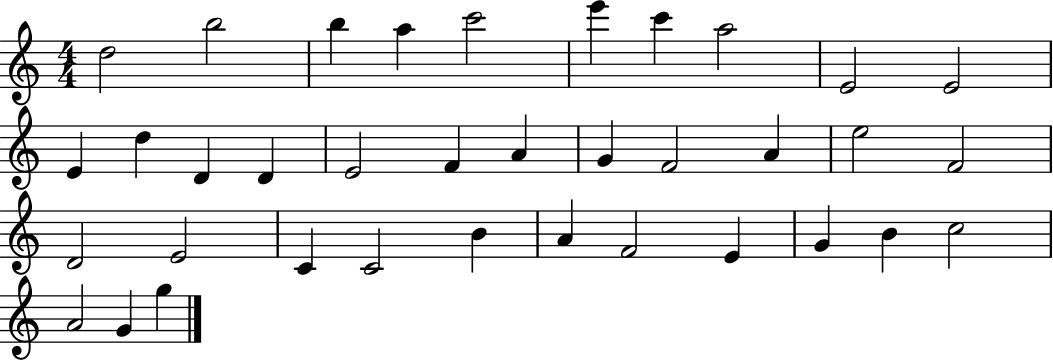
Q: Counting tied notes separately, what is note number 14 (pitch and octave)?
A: D4